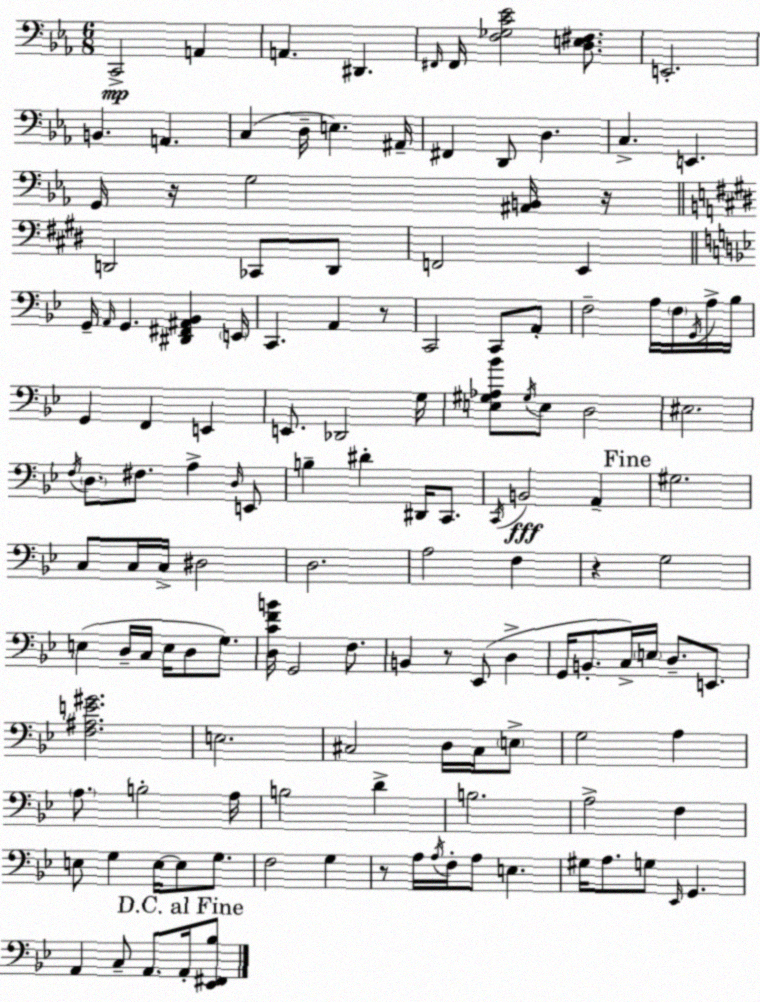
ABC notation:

X:1
T:
M:6/8
L:1/8
K:Cm clef=bass
!mp!!accent!C,,4 =A,,2 | =A,,3 ^D,,3 | {^F,,/2} ^F,,/2 [=F,_G,CE]4 [D,=E,^F,]3/2 | .=E,,6 |
=B,,3 =A,,3 | (C,2 !tenuto!D,/2 =E,3) !tenuto!^A,,/2 | ^F,,2 D,, D,3 | !accent!C,3 =E,,3 |
G,,/2 z/2 G,4 [^A,,=B,,]/2 z/2 ||
K:E clef=bass
=D,,4 _C,, =D,, | =F,,4 E,,2 ||
K:Gm clef=bass
!tenuto!G,,/2 {A,,/2} G,,3 [^D,,^F,,^A,,B,,]2 =E,,/2 | C,,3 A,,2 z | C,,4 C,, .A,, | !tenuto!F,4 A,/2 F,/2 {/G,,/2} !accent!A,/2 B,/2 |
G,,2 F,,2 =E,,2 | =E,,3/2 _D,,4 G,/2 | [=E,^G,_A,B] {/^G,/2} =E, D,4 | ^E,6 |
{/F,/2} D,3/2 ^F,3/2 !accent!A,2 {D,/2} =E,, | !tenuto!=B,2 .^D2 ^D,,/2 C,,3/2 | {/C,,/2} !fff!=B,,4 !tenuto!A,,2 "^Fine"| ^G,6 |
C, C,/2 !accent!C,/2 ^D,4 | D,6 | A,4 F,2 | z2 G,4 |
(=E,2 !tenuto!D,/2 C,/2 =E,/2 D, G,3/2) | [D,CF=B]/2 G,,4 F,3/2 | =B,,2 z (E,, !accent!D,2 | G,,/2 .=B,,3/2 !accent!C,/2) =E,/2 !tenuto!D,3/2 =E,,3/2 |
[F,^A,=E^G]6 | =E,6 | ^C,4 D,/2 ^C,/2 !accent!=E, | G,4 A,2 |
A,3/2 .=B,4 A,/2 | =B,4 !accent!D2 | =B,6 | !accent!A,4 F,2 |
=E, G,2 =E,/2- =E, G,3/2 | F,4 G,2 | z A,/2 {/A,/2} .F,/2 A, =E,3 | ^G,/2 A,3/2 =G, {E,,/2} =G,,3 |
A,,2 !tenuto!C, A,,3/2 .A,,/2 [E,,^F,,B,] "^D.C. al Fine"|]